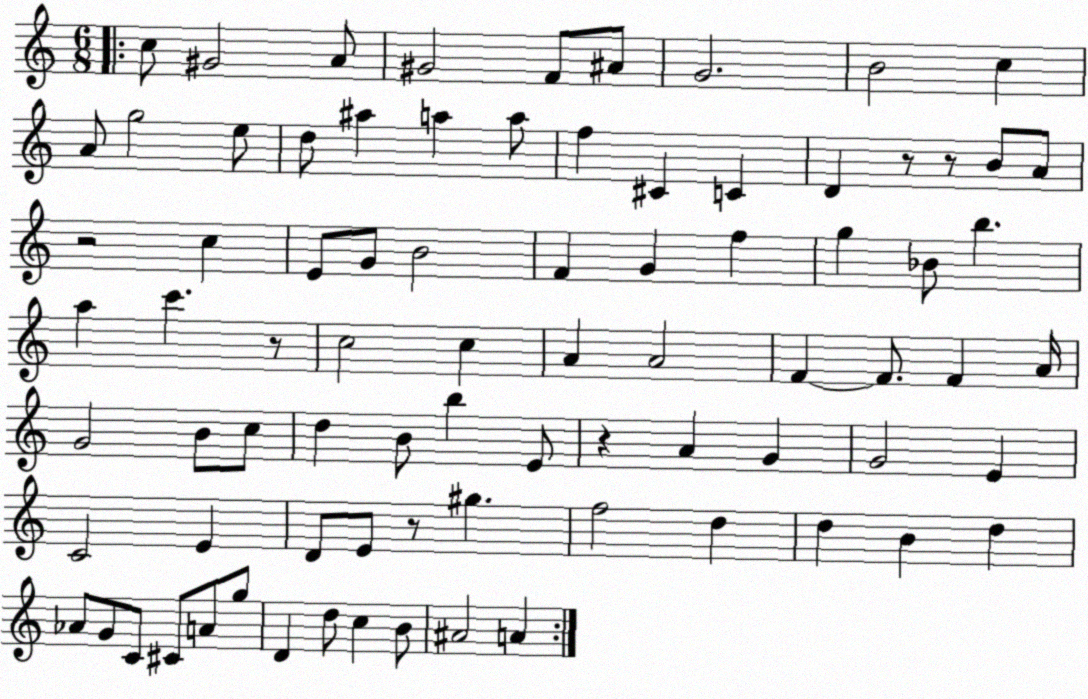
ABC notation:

X:1
T:
M:6/8
L:1/8
K:C
|: c ^G4 A | ^G4 F ^A | G6 | B4 c2 |
A g4 e | d ^a2 =a2 =a | f2 ^C2 =C2 | D2 z z B A |
z4 c2 | E G B4 | F2 G2 f2 | g2 _B =b3 |
a2 c'3 z | c4 c2 | A2 A4 | F2- F3/2 F2 A/2 |
G4 B c | d2 B b2 E | z2 A2 G2 | G4 E2 |
C4 E2 | D E z ^g3 | f4 d2 | d2 B2 d2 |
_A G C ^C =A g | D2 d c2 B | ^A4 =A2 :|